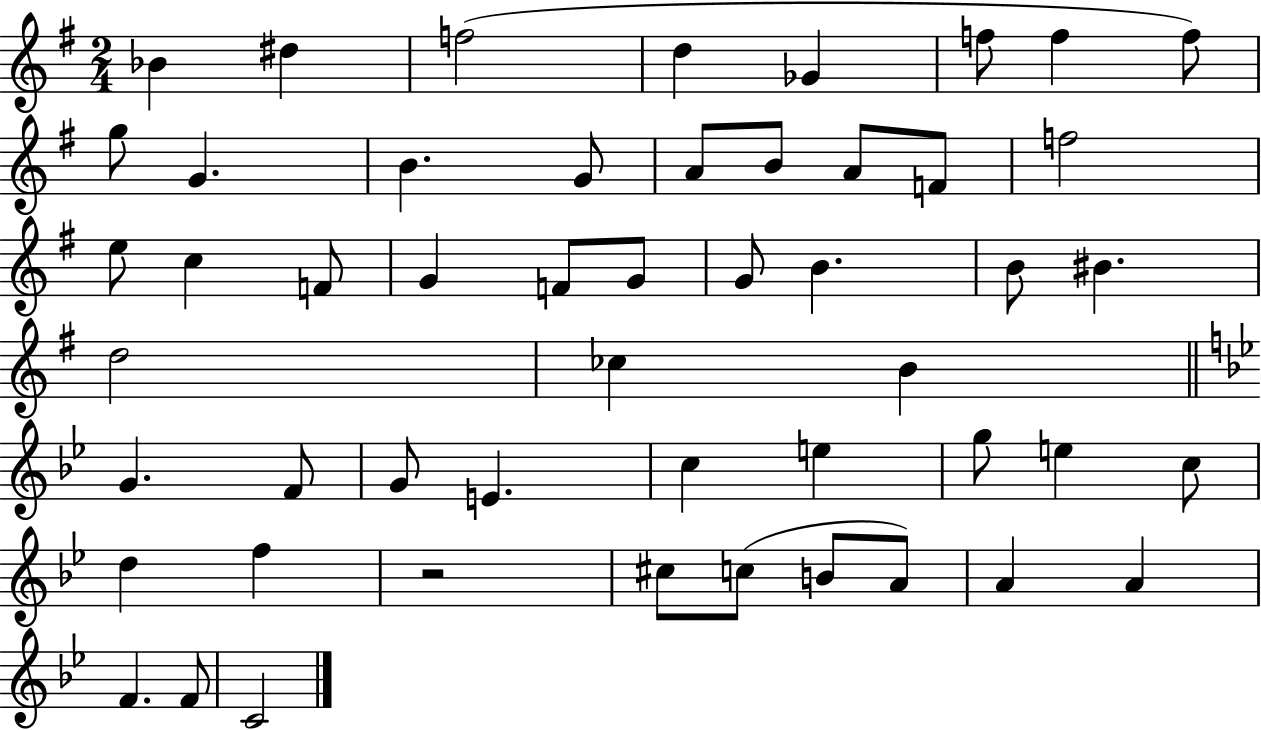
Bb4/q D#5/q F5/h D5/q Gb4/q F5/e F5/q F5/e G5/e G4/q. B4/q. G4/e A4/e B4/e A4/e F4/e F5/h E5/e C5/q F4/e G4/q F4/e G4/e G4/e B4/q. B4/e B#4/q. D5/h Cb5/q B4/q G4/q. F4/e G4/e E4/q. C5/q E5/q G5/e E5/q C5/e D5/q F5/q R/h C#5/e C5/e B4/e A4/e A4/q A4/q F4/q. F4/e C4/h